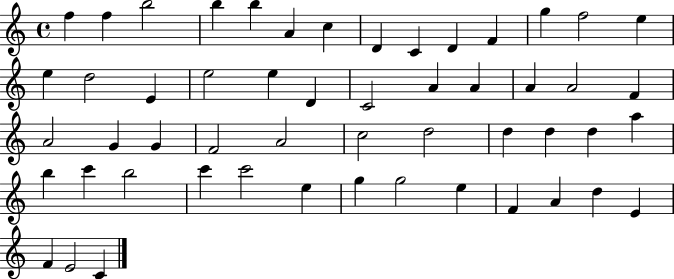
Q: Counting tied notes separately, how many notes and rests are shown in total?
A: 53